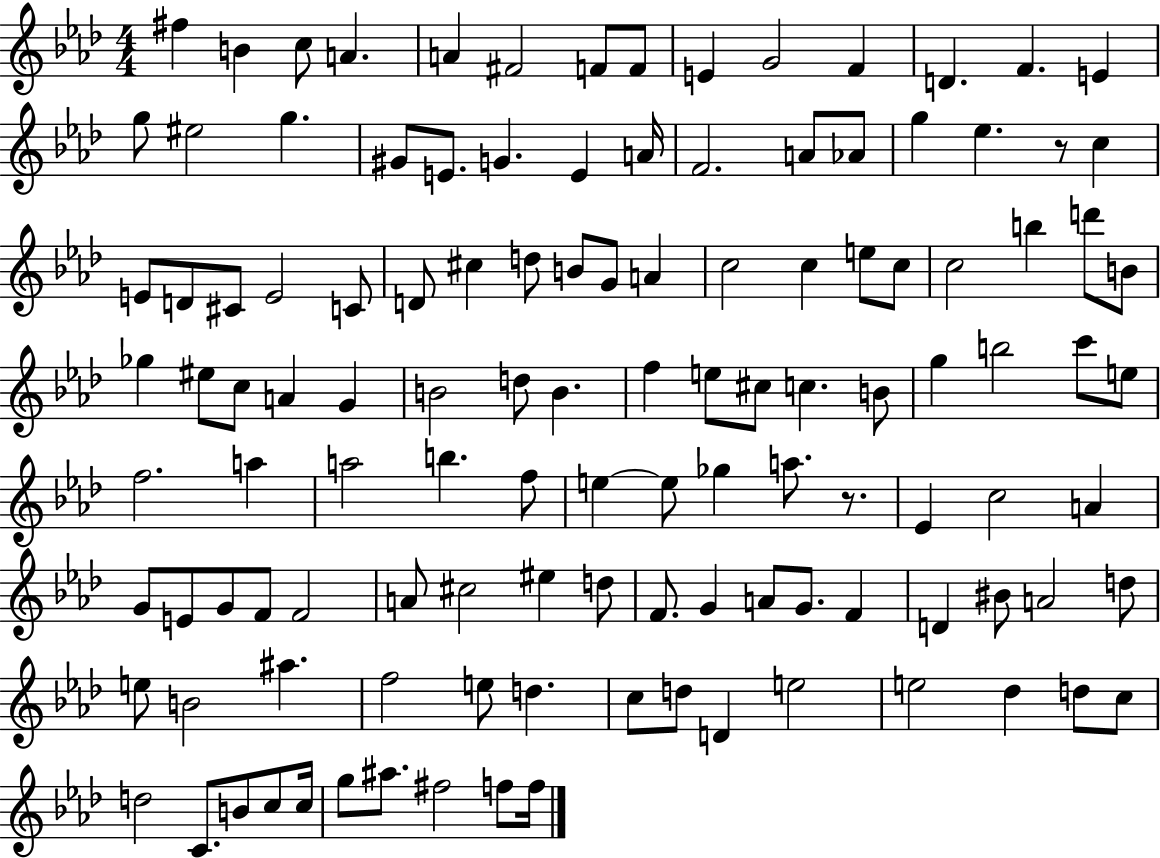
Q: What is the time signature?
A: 4/4